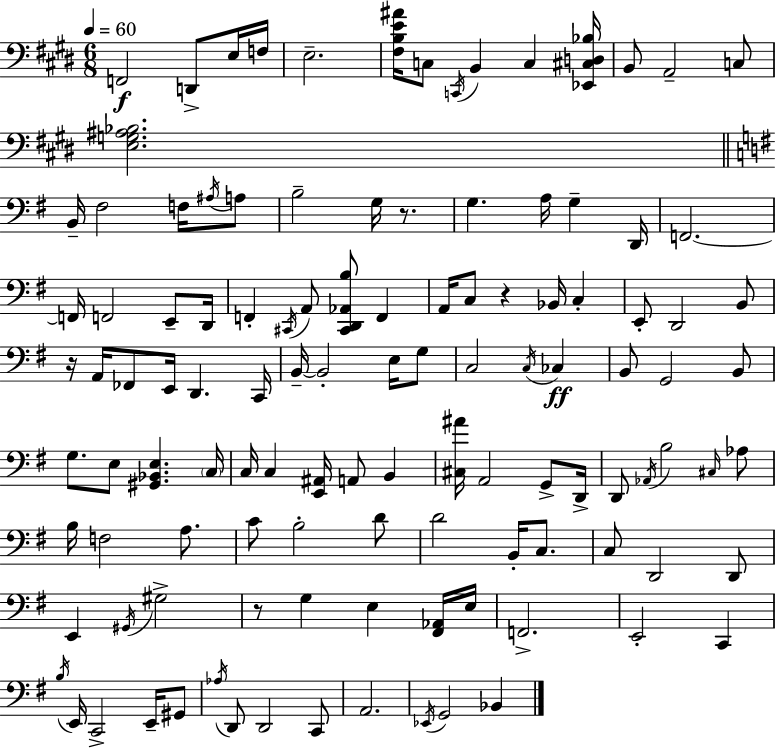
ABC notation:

X:1
T:
M:6/8
L:1/8
Q:1/4=60
K:E clef=bass
!f!=F,,4 !accent!=D,, E,/2 =F,/2 | !tenuto!E,6 | [F,B,E^A]/2 =C, {/=C,,/2} B,,2 =C,2 [_E,,^C,=D,_B,]/2 | B,, !tenuto!A,,4 =C, |
[E,=G,^A,_B,]6 ||
K:Em clef=bass
!tenuto!B,,/2 F,4 =F,/2 {/^A,/2} =A, | !tenuto!B,4 G,/2 z3/2 | G,3 A,/2 !tenuto!G,2 D,,/2 | =F,,6- |
=F,,/2 =F,,4 !tenuto!E,, D,,/2 | .=F,,2 {/^C,,/2} A,, [^C,,D,,_A,,B,] =F,,2 | A,,/2 C, z2 _B,,/2 .C,2 | .E,, D,,4 B,, |
z/2 A,,/2 _F,, E,,/2 D,,3 C,,/2 | !tenuto!B,,/2- .B,,4 E,/2 G, | C,4 {/C,/2} !ff!_C,2 | B,, G,,4 B,, |
G,3/2 E, [^G,,_B,,E,]3 C,/2 | C,/2 C,2 [E,,^A,,]/2 =A,, B,,2 | [^C,^A]/2 =A,,4 !accent!G,, !accent!D,,/2 | D,, {/_A,,/2} B,4 {^C,/2} _A, |
B,/2 =F,4 A,3/2 | C .B,4 D | D4 .B,,/2 C,3/2 | C, D,,4 D,, |
E,,2 {/^G,,/2} !accent!^G,4 | z G,2 E,2 [F,,_A,,]/2 E,/2 | !accent!=F,,6 | .E,,4 C,,2 |
{/B,/2} E,,/2 !accent!C,,4 !tenuto!E,,/2 ^G,, | {/_A,/2} D,, D,,4 C,, | A,,6 | {/_E,,/2} G,,4 _B,,2 |]